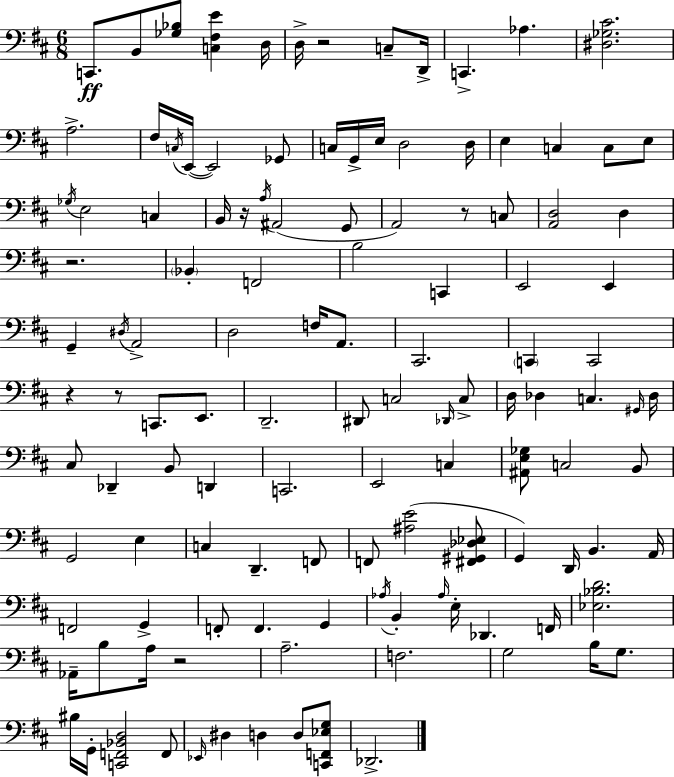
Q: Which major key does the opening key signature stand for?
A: D major